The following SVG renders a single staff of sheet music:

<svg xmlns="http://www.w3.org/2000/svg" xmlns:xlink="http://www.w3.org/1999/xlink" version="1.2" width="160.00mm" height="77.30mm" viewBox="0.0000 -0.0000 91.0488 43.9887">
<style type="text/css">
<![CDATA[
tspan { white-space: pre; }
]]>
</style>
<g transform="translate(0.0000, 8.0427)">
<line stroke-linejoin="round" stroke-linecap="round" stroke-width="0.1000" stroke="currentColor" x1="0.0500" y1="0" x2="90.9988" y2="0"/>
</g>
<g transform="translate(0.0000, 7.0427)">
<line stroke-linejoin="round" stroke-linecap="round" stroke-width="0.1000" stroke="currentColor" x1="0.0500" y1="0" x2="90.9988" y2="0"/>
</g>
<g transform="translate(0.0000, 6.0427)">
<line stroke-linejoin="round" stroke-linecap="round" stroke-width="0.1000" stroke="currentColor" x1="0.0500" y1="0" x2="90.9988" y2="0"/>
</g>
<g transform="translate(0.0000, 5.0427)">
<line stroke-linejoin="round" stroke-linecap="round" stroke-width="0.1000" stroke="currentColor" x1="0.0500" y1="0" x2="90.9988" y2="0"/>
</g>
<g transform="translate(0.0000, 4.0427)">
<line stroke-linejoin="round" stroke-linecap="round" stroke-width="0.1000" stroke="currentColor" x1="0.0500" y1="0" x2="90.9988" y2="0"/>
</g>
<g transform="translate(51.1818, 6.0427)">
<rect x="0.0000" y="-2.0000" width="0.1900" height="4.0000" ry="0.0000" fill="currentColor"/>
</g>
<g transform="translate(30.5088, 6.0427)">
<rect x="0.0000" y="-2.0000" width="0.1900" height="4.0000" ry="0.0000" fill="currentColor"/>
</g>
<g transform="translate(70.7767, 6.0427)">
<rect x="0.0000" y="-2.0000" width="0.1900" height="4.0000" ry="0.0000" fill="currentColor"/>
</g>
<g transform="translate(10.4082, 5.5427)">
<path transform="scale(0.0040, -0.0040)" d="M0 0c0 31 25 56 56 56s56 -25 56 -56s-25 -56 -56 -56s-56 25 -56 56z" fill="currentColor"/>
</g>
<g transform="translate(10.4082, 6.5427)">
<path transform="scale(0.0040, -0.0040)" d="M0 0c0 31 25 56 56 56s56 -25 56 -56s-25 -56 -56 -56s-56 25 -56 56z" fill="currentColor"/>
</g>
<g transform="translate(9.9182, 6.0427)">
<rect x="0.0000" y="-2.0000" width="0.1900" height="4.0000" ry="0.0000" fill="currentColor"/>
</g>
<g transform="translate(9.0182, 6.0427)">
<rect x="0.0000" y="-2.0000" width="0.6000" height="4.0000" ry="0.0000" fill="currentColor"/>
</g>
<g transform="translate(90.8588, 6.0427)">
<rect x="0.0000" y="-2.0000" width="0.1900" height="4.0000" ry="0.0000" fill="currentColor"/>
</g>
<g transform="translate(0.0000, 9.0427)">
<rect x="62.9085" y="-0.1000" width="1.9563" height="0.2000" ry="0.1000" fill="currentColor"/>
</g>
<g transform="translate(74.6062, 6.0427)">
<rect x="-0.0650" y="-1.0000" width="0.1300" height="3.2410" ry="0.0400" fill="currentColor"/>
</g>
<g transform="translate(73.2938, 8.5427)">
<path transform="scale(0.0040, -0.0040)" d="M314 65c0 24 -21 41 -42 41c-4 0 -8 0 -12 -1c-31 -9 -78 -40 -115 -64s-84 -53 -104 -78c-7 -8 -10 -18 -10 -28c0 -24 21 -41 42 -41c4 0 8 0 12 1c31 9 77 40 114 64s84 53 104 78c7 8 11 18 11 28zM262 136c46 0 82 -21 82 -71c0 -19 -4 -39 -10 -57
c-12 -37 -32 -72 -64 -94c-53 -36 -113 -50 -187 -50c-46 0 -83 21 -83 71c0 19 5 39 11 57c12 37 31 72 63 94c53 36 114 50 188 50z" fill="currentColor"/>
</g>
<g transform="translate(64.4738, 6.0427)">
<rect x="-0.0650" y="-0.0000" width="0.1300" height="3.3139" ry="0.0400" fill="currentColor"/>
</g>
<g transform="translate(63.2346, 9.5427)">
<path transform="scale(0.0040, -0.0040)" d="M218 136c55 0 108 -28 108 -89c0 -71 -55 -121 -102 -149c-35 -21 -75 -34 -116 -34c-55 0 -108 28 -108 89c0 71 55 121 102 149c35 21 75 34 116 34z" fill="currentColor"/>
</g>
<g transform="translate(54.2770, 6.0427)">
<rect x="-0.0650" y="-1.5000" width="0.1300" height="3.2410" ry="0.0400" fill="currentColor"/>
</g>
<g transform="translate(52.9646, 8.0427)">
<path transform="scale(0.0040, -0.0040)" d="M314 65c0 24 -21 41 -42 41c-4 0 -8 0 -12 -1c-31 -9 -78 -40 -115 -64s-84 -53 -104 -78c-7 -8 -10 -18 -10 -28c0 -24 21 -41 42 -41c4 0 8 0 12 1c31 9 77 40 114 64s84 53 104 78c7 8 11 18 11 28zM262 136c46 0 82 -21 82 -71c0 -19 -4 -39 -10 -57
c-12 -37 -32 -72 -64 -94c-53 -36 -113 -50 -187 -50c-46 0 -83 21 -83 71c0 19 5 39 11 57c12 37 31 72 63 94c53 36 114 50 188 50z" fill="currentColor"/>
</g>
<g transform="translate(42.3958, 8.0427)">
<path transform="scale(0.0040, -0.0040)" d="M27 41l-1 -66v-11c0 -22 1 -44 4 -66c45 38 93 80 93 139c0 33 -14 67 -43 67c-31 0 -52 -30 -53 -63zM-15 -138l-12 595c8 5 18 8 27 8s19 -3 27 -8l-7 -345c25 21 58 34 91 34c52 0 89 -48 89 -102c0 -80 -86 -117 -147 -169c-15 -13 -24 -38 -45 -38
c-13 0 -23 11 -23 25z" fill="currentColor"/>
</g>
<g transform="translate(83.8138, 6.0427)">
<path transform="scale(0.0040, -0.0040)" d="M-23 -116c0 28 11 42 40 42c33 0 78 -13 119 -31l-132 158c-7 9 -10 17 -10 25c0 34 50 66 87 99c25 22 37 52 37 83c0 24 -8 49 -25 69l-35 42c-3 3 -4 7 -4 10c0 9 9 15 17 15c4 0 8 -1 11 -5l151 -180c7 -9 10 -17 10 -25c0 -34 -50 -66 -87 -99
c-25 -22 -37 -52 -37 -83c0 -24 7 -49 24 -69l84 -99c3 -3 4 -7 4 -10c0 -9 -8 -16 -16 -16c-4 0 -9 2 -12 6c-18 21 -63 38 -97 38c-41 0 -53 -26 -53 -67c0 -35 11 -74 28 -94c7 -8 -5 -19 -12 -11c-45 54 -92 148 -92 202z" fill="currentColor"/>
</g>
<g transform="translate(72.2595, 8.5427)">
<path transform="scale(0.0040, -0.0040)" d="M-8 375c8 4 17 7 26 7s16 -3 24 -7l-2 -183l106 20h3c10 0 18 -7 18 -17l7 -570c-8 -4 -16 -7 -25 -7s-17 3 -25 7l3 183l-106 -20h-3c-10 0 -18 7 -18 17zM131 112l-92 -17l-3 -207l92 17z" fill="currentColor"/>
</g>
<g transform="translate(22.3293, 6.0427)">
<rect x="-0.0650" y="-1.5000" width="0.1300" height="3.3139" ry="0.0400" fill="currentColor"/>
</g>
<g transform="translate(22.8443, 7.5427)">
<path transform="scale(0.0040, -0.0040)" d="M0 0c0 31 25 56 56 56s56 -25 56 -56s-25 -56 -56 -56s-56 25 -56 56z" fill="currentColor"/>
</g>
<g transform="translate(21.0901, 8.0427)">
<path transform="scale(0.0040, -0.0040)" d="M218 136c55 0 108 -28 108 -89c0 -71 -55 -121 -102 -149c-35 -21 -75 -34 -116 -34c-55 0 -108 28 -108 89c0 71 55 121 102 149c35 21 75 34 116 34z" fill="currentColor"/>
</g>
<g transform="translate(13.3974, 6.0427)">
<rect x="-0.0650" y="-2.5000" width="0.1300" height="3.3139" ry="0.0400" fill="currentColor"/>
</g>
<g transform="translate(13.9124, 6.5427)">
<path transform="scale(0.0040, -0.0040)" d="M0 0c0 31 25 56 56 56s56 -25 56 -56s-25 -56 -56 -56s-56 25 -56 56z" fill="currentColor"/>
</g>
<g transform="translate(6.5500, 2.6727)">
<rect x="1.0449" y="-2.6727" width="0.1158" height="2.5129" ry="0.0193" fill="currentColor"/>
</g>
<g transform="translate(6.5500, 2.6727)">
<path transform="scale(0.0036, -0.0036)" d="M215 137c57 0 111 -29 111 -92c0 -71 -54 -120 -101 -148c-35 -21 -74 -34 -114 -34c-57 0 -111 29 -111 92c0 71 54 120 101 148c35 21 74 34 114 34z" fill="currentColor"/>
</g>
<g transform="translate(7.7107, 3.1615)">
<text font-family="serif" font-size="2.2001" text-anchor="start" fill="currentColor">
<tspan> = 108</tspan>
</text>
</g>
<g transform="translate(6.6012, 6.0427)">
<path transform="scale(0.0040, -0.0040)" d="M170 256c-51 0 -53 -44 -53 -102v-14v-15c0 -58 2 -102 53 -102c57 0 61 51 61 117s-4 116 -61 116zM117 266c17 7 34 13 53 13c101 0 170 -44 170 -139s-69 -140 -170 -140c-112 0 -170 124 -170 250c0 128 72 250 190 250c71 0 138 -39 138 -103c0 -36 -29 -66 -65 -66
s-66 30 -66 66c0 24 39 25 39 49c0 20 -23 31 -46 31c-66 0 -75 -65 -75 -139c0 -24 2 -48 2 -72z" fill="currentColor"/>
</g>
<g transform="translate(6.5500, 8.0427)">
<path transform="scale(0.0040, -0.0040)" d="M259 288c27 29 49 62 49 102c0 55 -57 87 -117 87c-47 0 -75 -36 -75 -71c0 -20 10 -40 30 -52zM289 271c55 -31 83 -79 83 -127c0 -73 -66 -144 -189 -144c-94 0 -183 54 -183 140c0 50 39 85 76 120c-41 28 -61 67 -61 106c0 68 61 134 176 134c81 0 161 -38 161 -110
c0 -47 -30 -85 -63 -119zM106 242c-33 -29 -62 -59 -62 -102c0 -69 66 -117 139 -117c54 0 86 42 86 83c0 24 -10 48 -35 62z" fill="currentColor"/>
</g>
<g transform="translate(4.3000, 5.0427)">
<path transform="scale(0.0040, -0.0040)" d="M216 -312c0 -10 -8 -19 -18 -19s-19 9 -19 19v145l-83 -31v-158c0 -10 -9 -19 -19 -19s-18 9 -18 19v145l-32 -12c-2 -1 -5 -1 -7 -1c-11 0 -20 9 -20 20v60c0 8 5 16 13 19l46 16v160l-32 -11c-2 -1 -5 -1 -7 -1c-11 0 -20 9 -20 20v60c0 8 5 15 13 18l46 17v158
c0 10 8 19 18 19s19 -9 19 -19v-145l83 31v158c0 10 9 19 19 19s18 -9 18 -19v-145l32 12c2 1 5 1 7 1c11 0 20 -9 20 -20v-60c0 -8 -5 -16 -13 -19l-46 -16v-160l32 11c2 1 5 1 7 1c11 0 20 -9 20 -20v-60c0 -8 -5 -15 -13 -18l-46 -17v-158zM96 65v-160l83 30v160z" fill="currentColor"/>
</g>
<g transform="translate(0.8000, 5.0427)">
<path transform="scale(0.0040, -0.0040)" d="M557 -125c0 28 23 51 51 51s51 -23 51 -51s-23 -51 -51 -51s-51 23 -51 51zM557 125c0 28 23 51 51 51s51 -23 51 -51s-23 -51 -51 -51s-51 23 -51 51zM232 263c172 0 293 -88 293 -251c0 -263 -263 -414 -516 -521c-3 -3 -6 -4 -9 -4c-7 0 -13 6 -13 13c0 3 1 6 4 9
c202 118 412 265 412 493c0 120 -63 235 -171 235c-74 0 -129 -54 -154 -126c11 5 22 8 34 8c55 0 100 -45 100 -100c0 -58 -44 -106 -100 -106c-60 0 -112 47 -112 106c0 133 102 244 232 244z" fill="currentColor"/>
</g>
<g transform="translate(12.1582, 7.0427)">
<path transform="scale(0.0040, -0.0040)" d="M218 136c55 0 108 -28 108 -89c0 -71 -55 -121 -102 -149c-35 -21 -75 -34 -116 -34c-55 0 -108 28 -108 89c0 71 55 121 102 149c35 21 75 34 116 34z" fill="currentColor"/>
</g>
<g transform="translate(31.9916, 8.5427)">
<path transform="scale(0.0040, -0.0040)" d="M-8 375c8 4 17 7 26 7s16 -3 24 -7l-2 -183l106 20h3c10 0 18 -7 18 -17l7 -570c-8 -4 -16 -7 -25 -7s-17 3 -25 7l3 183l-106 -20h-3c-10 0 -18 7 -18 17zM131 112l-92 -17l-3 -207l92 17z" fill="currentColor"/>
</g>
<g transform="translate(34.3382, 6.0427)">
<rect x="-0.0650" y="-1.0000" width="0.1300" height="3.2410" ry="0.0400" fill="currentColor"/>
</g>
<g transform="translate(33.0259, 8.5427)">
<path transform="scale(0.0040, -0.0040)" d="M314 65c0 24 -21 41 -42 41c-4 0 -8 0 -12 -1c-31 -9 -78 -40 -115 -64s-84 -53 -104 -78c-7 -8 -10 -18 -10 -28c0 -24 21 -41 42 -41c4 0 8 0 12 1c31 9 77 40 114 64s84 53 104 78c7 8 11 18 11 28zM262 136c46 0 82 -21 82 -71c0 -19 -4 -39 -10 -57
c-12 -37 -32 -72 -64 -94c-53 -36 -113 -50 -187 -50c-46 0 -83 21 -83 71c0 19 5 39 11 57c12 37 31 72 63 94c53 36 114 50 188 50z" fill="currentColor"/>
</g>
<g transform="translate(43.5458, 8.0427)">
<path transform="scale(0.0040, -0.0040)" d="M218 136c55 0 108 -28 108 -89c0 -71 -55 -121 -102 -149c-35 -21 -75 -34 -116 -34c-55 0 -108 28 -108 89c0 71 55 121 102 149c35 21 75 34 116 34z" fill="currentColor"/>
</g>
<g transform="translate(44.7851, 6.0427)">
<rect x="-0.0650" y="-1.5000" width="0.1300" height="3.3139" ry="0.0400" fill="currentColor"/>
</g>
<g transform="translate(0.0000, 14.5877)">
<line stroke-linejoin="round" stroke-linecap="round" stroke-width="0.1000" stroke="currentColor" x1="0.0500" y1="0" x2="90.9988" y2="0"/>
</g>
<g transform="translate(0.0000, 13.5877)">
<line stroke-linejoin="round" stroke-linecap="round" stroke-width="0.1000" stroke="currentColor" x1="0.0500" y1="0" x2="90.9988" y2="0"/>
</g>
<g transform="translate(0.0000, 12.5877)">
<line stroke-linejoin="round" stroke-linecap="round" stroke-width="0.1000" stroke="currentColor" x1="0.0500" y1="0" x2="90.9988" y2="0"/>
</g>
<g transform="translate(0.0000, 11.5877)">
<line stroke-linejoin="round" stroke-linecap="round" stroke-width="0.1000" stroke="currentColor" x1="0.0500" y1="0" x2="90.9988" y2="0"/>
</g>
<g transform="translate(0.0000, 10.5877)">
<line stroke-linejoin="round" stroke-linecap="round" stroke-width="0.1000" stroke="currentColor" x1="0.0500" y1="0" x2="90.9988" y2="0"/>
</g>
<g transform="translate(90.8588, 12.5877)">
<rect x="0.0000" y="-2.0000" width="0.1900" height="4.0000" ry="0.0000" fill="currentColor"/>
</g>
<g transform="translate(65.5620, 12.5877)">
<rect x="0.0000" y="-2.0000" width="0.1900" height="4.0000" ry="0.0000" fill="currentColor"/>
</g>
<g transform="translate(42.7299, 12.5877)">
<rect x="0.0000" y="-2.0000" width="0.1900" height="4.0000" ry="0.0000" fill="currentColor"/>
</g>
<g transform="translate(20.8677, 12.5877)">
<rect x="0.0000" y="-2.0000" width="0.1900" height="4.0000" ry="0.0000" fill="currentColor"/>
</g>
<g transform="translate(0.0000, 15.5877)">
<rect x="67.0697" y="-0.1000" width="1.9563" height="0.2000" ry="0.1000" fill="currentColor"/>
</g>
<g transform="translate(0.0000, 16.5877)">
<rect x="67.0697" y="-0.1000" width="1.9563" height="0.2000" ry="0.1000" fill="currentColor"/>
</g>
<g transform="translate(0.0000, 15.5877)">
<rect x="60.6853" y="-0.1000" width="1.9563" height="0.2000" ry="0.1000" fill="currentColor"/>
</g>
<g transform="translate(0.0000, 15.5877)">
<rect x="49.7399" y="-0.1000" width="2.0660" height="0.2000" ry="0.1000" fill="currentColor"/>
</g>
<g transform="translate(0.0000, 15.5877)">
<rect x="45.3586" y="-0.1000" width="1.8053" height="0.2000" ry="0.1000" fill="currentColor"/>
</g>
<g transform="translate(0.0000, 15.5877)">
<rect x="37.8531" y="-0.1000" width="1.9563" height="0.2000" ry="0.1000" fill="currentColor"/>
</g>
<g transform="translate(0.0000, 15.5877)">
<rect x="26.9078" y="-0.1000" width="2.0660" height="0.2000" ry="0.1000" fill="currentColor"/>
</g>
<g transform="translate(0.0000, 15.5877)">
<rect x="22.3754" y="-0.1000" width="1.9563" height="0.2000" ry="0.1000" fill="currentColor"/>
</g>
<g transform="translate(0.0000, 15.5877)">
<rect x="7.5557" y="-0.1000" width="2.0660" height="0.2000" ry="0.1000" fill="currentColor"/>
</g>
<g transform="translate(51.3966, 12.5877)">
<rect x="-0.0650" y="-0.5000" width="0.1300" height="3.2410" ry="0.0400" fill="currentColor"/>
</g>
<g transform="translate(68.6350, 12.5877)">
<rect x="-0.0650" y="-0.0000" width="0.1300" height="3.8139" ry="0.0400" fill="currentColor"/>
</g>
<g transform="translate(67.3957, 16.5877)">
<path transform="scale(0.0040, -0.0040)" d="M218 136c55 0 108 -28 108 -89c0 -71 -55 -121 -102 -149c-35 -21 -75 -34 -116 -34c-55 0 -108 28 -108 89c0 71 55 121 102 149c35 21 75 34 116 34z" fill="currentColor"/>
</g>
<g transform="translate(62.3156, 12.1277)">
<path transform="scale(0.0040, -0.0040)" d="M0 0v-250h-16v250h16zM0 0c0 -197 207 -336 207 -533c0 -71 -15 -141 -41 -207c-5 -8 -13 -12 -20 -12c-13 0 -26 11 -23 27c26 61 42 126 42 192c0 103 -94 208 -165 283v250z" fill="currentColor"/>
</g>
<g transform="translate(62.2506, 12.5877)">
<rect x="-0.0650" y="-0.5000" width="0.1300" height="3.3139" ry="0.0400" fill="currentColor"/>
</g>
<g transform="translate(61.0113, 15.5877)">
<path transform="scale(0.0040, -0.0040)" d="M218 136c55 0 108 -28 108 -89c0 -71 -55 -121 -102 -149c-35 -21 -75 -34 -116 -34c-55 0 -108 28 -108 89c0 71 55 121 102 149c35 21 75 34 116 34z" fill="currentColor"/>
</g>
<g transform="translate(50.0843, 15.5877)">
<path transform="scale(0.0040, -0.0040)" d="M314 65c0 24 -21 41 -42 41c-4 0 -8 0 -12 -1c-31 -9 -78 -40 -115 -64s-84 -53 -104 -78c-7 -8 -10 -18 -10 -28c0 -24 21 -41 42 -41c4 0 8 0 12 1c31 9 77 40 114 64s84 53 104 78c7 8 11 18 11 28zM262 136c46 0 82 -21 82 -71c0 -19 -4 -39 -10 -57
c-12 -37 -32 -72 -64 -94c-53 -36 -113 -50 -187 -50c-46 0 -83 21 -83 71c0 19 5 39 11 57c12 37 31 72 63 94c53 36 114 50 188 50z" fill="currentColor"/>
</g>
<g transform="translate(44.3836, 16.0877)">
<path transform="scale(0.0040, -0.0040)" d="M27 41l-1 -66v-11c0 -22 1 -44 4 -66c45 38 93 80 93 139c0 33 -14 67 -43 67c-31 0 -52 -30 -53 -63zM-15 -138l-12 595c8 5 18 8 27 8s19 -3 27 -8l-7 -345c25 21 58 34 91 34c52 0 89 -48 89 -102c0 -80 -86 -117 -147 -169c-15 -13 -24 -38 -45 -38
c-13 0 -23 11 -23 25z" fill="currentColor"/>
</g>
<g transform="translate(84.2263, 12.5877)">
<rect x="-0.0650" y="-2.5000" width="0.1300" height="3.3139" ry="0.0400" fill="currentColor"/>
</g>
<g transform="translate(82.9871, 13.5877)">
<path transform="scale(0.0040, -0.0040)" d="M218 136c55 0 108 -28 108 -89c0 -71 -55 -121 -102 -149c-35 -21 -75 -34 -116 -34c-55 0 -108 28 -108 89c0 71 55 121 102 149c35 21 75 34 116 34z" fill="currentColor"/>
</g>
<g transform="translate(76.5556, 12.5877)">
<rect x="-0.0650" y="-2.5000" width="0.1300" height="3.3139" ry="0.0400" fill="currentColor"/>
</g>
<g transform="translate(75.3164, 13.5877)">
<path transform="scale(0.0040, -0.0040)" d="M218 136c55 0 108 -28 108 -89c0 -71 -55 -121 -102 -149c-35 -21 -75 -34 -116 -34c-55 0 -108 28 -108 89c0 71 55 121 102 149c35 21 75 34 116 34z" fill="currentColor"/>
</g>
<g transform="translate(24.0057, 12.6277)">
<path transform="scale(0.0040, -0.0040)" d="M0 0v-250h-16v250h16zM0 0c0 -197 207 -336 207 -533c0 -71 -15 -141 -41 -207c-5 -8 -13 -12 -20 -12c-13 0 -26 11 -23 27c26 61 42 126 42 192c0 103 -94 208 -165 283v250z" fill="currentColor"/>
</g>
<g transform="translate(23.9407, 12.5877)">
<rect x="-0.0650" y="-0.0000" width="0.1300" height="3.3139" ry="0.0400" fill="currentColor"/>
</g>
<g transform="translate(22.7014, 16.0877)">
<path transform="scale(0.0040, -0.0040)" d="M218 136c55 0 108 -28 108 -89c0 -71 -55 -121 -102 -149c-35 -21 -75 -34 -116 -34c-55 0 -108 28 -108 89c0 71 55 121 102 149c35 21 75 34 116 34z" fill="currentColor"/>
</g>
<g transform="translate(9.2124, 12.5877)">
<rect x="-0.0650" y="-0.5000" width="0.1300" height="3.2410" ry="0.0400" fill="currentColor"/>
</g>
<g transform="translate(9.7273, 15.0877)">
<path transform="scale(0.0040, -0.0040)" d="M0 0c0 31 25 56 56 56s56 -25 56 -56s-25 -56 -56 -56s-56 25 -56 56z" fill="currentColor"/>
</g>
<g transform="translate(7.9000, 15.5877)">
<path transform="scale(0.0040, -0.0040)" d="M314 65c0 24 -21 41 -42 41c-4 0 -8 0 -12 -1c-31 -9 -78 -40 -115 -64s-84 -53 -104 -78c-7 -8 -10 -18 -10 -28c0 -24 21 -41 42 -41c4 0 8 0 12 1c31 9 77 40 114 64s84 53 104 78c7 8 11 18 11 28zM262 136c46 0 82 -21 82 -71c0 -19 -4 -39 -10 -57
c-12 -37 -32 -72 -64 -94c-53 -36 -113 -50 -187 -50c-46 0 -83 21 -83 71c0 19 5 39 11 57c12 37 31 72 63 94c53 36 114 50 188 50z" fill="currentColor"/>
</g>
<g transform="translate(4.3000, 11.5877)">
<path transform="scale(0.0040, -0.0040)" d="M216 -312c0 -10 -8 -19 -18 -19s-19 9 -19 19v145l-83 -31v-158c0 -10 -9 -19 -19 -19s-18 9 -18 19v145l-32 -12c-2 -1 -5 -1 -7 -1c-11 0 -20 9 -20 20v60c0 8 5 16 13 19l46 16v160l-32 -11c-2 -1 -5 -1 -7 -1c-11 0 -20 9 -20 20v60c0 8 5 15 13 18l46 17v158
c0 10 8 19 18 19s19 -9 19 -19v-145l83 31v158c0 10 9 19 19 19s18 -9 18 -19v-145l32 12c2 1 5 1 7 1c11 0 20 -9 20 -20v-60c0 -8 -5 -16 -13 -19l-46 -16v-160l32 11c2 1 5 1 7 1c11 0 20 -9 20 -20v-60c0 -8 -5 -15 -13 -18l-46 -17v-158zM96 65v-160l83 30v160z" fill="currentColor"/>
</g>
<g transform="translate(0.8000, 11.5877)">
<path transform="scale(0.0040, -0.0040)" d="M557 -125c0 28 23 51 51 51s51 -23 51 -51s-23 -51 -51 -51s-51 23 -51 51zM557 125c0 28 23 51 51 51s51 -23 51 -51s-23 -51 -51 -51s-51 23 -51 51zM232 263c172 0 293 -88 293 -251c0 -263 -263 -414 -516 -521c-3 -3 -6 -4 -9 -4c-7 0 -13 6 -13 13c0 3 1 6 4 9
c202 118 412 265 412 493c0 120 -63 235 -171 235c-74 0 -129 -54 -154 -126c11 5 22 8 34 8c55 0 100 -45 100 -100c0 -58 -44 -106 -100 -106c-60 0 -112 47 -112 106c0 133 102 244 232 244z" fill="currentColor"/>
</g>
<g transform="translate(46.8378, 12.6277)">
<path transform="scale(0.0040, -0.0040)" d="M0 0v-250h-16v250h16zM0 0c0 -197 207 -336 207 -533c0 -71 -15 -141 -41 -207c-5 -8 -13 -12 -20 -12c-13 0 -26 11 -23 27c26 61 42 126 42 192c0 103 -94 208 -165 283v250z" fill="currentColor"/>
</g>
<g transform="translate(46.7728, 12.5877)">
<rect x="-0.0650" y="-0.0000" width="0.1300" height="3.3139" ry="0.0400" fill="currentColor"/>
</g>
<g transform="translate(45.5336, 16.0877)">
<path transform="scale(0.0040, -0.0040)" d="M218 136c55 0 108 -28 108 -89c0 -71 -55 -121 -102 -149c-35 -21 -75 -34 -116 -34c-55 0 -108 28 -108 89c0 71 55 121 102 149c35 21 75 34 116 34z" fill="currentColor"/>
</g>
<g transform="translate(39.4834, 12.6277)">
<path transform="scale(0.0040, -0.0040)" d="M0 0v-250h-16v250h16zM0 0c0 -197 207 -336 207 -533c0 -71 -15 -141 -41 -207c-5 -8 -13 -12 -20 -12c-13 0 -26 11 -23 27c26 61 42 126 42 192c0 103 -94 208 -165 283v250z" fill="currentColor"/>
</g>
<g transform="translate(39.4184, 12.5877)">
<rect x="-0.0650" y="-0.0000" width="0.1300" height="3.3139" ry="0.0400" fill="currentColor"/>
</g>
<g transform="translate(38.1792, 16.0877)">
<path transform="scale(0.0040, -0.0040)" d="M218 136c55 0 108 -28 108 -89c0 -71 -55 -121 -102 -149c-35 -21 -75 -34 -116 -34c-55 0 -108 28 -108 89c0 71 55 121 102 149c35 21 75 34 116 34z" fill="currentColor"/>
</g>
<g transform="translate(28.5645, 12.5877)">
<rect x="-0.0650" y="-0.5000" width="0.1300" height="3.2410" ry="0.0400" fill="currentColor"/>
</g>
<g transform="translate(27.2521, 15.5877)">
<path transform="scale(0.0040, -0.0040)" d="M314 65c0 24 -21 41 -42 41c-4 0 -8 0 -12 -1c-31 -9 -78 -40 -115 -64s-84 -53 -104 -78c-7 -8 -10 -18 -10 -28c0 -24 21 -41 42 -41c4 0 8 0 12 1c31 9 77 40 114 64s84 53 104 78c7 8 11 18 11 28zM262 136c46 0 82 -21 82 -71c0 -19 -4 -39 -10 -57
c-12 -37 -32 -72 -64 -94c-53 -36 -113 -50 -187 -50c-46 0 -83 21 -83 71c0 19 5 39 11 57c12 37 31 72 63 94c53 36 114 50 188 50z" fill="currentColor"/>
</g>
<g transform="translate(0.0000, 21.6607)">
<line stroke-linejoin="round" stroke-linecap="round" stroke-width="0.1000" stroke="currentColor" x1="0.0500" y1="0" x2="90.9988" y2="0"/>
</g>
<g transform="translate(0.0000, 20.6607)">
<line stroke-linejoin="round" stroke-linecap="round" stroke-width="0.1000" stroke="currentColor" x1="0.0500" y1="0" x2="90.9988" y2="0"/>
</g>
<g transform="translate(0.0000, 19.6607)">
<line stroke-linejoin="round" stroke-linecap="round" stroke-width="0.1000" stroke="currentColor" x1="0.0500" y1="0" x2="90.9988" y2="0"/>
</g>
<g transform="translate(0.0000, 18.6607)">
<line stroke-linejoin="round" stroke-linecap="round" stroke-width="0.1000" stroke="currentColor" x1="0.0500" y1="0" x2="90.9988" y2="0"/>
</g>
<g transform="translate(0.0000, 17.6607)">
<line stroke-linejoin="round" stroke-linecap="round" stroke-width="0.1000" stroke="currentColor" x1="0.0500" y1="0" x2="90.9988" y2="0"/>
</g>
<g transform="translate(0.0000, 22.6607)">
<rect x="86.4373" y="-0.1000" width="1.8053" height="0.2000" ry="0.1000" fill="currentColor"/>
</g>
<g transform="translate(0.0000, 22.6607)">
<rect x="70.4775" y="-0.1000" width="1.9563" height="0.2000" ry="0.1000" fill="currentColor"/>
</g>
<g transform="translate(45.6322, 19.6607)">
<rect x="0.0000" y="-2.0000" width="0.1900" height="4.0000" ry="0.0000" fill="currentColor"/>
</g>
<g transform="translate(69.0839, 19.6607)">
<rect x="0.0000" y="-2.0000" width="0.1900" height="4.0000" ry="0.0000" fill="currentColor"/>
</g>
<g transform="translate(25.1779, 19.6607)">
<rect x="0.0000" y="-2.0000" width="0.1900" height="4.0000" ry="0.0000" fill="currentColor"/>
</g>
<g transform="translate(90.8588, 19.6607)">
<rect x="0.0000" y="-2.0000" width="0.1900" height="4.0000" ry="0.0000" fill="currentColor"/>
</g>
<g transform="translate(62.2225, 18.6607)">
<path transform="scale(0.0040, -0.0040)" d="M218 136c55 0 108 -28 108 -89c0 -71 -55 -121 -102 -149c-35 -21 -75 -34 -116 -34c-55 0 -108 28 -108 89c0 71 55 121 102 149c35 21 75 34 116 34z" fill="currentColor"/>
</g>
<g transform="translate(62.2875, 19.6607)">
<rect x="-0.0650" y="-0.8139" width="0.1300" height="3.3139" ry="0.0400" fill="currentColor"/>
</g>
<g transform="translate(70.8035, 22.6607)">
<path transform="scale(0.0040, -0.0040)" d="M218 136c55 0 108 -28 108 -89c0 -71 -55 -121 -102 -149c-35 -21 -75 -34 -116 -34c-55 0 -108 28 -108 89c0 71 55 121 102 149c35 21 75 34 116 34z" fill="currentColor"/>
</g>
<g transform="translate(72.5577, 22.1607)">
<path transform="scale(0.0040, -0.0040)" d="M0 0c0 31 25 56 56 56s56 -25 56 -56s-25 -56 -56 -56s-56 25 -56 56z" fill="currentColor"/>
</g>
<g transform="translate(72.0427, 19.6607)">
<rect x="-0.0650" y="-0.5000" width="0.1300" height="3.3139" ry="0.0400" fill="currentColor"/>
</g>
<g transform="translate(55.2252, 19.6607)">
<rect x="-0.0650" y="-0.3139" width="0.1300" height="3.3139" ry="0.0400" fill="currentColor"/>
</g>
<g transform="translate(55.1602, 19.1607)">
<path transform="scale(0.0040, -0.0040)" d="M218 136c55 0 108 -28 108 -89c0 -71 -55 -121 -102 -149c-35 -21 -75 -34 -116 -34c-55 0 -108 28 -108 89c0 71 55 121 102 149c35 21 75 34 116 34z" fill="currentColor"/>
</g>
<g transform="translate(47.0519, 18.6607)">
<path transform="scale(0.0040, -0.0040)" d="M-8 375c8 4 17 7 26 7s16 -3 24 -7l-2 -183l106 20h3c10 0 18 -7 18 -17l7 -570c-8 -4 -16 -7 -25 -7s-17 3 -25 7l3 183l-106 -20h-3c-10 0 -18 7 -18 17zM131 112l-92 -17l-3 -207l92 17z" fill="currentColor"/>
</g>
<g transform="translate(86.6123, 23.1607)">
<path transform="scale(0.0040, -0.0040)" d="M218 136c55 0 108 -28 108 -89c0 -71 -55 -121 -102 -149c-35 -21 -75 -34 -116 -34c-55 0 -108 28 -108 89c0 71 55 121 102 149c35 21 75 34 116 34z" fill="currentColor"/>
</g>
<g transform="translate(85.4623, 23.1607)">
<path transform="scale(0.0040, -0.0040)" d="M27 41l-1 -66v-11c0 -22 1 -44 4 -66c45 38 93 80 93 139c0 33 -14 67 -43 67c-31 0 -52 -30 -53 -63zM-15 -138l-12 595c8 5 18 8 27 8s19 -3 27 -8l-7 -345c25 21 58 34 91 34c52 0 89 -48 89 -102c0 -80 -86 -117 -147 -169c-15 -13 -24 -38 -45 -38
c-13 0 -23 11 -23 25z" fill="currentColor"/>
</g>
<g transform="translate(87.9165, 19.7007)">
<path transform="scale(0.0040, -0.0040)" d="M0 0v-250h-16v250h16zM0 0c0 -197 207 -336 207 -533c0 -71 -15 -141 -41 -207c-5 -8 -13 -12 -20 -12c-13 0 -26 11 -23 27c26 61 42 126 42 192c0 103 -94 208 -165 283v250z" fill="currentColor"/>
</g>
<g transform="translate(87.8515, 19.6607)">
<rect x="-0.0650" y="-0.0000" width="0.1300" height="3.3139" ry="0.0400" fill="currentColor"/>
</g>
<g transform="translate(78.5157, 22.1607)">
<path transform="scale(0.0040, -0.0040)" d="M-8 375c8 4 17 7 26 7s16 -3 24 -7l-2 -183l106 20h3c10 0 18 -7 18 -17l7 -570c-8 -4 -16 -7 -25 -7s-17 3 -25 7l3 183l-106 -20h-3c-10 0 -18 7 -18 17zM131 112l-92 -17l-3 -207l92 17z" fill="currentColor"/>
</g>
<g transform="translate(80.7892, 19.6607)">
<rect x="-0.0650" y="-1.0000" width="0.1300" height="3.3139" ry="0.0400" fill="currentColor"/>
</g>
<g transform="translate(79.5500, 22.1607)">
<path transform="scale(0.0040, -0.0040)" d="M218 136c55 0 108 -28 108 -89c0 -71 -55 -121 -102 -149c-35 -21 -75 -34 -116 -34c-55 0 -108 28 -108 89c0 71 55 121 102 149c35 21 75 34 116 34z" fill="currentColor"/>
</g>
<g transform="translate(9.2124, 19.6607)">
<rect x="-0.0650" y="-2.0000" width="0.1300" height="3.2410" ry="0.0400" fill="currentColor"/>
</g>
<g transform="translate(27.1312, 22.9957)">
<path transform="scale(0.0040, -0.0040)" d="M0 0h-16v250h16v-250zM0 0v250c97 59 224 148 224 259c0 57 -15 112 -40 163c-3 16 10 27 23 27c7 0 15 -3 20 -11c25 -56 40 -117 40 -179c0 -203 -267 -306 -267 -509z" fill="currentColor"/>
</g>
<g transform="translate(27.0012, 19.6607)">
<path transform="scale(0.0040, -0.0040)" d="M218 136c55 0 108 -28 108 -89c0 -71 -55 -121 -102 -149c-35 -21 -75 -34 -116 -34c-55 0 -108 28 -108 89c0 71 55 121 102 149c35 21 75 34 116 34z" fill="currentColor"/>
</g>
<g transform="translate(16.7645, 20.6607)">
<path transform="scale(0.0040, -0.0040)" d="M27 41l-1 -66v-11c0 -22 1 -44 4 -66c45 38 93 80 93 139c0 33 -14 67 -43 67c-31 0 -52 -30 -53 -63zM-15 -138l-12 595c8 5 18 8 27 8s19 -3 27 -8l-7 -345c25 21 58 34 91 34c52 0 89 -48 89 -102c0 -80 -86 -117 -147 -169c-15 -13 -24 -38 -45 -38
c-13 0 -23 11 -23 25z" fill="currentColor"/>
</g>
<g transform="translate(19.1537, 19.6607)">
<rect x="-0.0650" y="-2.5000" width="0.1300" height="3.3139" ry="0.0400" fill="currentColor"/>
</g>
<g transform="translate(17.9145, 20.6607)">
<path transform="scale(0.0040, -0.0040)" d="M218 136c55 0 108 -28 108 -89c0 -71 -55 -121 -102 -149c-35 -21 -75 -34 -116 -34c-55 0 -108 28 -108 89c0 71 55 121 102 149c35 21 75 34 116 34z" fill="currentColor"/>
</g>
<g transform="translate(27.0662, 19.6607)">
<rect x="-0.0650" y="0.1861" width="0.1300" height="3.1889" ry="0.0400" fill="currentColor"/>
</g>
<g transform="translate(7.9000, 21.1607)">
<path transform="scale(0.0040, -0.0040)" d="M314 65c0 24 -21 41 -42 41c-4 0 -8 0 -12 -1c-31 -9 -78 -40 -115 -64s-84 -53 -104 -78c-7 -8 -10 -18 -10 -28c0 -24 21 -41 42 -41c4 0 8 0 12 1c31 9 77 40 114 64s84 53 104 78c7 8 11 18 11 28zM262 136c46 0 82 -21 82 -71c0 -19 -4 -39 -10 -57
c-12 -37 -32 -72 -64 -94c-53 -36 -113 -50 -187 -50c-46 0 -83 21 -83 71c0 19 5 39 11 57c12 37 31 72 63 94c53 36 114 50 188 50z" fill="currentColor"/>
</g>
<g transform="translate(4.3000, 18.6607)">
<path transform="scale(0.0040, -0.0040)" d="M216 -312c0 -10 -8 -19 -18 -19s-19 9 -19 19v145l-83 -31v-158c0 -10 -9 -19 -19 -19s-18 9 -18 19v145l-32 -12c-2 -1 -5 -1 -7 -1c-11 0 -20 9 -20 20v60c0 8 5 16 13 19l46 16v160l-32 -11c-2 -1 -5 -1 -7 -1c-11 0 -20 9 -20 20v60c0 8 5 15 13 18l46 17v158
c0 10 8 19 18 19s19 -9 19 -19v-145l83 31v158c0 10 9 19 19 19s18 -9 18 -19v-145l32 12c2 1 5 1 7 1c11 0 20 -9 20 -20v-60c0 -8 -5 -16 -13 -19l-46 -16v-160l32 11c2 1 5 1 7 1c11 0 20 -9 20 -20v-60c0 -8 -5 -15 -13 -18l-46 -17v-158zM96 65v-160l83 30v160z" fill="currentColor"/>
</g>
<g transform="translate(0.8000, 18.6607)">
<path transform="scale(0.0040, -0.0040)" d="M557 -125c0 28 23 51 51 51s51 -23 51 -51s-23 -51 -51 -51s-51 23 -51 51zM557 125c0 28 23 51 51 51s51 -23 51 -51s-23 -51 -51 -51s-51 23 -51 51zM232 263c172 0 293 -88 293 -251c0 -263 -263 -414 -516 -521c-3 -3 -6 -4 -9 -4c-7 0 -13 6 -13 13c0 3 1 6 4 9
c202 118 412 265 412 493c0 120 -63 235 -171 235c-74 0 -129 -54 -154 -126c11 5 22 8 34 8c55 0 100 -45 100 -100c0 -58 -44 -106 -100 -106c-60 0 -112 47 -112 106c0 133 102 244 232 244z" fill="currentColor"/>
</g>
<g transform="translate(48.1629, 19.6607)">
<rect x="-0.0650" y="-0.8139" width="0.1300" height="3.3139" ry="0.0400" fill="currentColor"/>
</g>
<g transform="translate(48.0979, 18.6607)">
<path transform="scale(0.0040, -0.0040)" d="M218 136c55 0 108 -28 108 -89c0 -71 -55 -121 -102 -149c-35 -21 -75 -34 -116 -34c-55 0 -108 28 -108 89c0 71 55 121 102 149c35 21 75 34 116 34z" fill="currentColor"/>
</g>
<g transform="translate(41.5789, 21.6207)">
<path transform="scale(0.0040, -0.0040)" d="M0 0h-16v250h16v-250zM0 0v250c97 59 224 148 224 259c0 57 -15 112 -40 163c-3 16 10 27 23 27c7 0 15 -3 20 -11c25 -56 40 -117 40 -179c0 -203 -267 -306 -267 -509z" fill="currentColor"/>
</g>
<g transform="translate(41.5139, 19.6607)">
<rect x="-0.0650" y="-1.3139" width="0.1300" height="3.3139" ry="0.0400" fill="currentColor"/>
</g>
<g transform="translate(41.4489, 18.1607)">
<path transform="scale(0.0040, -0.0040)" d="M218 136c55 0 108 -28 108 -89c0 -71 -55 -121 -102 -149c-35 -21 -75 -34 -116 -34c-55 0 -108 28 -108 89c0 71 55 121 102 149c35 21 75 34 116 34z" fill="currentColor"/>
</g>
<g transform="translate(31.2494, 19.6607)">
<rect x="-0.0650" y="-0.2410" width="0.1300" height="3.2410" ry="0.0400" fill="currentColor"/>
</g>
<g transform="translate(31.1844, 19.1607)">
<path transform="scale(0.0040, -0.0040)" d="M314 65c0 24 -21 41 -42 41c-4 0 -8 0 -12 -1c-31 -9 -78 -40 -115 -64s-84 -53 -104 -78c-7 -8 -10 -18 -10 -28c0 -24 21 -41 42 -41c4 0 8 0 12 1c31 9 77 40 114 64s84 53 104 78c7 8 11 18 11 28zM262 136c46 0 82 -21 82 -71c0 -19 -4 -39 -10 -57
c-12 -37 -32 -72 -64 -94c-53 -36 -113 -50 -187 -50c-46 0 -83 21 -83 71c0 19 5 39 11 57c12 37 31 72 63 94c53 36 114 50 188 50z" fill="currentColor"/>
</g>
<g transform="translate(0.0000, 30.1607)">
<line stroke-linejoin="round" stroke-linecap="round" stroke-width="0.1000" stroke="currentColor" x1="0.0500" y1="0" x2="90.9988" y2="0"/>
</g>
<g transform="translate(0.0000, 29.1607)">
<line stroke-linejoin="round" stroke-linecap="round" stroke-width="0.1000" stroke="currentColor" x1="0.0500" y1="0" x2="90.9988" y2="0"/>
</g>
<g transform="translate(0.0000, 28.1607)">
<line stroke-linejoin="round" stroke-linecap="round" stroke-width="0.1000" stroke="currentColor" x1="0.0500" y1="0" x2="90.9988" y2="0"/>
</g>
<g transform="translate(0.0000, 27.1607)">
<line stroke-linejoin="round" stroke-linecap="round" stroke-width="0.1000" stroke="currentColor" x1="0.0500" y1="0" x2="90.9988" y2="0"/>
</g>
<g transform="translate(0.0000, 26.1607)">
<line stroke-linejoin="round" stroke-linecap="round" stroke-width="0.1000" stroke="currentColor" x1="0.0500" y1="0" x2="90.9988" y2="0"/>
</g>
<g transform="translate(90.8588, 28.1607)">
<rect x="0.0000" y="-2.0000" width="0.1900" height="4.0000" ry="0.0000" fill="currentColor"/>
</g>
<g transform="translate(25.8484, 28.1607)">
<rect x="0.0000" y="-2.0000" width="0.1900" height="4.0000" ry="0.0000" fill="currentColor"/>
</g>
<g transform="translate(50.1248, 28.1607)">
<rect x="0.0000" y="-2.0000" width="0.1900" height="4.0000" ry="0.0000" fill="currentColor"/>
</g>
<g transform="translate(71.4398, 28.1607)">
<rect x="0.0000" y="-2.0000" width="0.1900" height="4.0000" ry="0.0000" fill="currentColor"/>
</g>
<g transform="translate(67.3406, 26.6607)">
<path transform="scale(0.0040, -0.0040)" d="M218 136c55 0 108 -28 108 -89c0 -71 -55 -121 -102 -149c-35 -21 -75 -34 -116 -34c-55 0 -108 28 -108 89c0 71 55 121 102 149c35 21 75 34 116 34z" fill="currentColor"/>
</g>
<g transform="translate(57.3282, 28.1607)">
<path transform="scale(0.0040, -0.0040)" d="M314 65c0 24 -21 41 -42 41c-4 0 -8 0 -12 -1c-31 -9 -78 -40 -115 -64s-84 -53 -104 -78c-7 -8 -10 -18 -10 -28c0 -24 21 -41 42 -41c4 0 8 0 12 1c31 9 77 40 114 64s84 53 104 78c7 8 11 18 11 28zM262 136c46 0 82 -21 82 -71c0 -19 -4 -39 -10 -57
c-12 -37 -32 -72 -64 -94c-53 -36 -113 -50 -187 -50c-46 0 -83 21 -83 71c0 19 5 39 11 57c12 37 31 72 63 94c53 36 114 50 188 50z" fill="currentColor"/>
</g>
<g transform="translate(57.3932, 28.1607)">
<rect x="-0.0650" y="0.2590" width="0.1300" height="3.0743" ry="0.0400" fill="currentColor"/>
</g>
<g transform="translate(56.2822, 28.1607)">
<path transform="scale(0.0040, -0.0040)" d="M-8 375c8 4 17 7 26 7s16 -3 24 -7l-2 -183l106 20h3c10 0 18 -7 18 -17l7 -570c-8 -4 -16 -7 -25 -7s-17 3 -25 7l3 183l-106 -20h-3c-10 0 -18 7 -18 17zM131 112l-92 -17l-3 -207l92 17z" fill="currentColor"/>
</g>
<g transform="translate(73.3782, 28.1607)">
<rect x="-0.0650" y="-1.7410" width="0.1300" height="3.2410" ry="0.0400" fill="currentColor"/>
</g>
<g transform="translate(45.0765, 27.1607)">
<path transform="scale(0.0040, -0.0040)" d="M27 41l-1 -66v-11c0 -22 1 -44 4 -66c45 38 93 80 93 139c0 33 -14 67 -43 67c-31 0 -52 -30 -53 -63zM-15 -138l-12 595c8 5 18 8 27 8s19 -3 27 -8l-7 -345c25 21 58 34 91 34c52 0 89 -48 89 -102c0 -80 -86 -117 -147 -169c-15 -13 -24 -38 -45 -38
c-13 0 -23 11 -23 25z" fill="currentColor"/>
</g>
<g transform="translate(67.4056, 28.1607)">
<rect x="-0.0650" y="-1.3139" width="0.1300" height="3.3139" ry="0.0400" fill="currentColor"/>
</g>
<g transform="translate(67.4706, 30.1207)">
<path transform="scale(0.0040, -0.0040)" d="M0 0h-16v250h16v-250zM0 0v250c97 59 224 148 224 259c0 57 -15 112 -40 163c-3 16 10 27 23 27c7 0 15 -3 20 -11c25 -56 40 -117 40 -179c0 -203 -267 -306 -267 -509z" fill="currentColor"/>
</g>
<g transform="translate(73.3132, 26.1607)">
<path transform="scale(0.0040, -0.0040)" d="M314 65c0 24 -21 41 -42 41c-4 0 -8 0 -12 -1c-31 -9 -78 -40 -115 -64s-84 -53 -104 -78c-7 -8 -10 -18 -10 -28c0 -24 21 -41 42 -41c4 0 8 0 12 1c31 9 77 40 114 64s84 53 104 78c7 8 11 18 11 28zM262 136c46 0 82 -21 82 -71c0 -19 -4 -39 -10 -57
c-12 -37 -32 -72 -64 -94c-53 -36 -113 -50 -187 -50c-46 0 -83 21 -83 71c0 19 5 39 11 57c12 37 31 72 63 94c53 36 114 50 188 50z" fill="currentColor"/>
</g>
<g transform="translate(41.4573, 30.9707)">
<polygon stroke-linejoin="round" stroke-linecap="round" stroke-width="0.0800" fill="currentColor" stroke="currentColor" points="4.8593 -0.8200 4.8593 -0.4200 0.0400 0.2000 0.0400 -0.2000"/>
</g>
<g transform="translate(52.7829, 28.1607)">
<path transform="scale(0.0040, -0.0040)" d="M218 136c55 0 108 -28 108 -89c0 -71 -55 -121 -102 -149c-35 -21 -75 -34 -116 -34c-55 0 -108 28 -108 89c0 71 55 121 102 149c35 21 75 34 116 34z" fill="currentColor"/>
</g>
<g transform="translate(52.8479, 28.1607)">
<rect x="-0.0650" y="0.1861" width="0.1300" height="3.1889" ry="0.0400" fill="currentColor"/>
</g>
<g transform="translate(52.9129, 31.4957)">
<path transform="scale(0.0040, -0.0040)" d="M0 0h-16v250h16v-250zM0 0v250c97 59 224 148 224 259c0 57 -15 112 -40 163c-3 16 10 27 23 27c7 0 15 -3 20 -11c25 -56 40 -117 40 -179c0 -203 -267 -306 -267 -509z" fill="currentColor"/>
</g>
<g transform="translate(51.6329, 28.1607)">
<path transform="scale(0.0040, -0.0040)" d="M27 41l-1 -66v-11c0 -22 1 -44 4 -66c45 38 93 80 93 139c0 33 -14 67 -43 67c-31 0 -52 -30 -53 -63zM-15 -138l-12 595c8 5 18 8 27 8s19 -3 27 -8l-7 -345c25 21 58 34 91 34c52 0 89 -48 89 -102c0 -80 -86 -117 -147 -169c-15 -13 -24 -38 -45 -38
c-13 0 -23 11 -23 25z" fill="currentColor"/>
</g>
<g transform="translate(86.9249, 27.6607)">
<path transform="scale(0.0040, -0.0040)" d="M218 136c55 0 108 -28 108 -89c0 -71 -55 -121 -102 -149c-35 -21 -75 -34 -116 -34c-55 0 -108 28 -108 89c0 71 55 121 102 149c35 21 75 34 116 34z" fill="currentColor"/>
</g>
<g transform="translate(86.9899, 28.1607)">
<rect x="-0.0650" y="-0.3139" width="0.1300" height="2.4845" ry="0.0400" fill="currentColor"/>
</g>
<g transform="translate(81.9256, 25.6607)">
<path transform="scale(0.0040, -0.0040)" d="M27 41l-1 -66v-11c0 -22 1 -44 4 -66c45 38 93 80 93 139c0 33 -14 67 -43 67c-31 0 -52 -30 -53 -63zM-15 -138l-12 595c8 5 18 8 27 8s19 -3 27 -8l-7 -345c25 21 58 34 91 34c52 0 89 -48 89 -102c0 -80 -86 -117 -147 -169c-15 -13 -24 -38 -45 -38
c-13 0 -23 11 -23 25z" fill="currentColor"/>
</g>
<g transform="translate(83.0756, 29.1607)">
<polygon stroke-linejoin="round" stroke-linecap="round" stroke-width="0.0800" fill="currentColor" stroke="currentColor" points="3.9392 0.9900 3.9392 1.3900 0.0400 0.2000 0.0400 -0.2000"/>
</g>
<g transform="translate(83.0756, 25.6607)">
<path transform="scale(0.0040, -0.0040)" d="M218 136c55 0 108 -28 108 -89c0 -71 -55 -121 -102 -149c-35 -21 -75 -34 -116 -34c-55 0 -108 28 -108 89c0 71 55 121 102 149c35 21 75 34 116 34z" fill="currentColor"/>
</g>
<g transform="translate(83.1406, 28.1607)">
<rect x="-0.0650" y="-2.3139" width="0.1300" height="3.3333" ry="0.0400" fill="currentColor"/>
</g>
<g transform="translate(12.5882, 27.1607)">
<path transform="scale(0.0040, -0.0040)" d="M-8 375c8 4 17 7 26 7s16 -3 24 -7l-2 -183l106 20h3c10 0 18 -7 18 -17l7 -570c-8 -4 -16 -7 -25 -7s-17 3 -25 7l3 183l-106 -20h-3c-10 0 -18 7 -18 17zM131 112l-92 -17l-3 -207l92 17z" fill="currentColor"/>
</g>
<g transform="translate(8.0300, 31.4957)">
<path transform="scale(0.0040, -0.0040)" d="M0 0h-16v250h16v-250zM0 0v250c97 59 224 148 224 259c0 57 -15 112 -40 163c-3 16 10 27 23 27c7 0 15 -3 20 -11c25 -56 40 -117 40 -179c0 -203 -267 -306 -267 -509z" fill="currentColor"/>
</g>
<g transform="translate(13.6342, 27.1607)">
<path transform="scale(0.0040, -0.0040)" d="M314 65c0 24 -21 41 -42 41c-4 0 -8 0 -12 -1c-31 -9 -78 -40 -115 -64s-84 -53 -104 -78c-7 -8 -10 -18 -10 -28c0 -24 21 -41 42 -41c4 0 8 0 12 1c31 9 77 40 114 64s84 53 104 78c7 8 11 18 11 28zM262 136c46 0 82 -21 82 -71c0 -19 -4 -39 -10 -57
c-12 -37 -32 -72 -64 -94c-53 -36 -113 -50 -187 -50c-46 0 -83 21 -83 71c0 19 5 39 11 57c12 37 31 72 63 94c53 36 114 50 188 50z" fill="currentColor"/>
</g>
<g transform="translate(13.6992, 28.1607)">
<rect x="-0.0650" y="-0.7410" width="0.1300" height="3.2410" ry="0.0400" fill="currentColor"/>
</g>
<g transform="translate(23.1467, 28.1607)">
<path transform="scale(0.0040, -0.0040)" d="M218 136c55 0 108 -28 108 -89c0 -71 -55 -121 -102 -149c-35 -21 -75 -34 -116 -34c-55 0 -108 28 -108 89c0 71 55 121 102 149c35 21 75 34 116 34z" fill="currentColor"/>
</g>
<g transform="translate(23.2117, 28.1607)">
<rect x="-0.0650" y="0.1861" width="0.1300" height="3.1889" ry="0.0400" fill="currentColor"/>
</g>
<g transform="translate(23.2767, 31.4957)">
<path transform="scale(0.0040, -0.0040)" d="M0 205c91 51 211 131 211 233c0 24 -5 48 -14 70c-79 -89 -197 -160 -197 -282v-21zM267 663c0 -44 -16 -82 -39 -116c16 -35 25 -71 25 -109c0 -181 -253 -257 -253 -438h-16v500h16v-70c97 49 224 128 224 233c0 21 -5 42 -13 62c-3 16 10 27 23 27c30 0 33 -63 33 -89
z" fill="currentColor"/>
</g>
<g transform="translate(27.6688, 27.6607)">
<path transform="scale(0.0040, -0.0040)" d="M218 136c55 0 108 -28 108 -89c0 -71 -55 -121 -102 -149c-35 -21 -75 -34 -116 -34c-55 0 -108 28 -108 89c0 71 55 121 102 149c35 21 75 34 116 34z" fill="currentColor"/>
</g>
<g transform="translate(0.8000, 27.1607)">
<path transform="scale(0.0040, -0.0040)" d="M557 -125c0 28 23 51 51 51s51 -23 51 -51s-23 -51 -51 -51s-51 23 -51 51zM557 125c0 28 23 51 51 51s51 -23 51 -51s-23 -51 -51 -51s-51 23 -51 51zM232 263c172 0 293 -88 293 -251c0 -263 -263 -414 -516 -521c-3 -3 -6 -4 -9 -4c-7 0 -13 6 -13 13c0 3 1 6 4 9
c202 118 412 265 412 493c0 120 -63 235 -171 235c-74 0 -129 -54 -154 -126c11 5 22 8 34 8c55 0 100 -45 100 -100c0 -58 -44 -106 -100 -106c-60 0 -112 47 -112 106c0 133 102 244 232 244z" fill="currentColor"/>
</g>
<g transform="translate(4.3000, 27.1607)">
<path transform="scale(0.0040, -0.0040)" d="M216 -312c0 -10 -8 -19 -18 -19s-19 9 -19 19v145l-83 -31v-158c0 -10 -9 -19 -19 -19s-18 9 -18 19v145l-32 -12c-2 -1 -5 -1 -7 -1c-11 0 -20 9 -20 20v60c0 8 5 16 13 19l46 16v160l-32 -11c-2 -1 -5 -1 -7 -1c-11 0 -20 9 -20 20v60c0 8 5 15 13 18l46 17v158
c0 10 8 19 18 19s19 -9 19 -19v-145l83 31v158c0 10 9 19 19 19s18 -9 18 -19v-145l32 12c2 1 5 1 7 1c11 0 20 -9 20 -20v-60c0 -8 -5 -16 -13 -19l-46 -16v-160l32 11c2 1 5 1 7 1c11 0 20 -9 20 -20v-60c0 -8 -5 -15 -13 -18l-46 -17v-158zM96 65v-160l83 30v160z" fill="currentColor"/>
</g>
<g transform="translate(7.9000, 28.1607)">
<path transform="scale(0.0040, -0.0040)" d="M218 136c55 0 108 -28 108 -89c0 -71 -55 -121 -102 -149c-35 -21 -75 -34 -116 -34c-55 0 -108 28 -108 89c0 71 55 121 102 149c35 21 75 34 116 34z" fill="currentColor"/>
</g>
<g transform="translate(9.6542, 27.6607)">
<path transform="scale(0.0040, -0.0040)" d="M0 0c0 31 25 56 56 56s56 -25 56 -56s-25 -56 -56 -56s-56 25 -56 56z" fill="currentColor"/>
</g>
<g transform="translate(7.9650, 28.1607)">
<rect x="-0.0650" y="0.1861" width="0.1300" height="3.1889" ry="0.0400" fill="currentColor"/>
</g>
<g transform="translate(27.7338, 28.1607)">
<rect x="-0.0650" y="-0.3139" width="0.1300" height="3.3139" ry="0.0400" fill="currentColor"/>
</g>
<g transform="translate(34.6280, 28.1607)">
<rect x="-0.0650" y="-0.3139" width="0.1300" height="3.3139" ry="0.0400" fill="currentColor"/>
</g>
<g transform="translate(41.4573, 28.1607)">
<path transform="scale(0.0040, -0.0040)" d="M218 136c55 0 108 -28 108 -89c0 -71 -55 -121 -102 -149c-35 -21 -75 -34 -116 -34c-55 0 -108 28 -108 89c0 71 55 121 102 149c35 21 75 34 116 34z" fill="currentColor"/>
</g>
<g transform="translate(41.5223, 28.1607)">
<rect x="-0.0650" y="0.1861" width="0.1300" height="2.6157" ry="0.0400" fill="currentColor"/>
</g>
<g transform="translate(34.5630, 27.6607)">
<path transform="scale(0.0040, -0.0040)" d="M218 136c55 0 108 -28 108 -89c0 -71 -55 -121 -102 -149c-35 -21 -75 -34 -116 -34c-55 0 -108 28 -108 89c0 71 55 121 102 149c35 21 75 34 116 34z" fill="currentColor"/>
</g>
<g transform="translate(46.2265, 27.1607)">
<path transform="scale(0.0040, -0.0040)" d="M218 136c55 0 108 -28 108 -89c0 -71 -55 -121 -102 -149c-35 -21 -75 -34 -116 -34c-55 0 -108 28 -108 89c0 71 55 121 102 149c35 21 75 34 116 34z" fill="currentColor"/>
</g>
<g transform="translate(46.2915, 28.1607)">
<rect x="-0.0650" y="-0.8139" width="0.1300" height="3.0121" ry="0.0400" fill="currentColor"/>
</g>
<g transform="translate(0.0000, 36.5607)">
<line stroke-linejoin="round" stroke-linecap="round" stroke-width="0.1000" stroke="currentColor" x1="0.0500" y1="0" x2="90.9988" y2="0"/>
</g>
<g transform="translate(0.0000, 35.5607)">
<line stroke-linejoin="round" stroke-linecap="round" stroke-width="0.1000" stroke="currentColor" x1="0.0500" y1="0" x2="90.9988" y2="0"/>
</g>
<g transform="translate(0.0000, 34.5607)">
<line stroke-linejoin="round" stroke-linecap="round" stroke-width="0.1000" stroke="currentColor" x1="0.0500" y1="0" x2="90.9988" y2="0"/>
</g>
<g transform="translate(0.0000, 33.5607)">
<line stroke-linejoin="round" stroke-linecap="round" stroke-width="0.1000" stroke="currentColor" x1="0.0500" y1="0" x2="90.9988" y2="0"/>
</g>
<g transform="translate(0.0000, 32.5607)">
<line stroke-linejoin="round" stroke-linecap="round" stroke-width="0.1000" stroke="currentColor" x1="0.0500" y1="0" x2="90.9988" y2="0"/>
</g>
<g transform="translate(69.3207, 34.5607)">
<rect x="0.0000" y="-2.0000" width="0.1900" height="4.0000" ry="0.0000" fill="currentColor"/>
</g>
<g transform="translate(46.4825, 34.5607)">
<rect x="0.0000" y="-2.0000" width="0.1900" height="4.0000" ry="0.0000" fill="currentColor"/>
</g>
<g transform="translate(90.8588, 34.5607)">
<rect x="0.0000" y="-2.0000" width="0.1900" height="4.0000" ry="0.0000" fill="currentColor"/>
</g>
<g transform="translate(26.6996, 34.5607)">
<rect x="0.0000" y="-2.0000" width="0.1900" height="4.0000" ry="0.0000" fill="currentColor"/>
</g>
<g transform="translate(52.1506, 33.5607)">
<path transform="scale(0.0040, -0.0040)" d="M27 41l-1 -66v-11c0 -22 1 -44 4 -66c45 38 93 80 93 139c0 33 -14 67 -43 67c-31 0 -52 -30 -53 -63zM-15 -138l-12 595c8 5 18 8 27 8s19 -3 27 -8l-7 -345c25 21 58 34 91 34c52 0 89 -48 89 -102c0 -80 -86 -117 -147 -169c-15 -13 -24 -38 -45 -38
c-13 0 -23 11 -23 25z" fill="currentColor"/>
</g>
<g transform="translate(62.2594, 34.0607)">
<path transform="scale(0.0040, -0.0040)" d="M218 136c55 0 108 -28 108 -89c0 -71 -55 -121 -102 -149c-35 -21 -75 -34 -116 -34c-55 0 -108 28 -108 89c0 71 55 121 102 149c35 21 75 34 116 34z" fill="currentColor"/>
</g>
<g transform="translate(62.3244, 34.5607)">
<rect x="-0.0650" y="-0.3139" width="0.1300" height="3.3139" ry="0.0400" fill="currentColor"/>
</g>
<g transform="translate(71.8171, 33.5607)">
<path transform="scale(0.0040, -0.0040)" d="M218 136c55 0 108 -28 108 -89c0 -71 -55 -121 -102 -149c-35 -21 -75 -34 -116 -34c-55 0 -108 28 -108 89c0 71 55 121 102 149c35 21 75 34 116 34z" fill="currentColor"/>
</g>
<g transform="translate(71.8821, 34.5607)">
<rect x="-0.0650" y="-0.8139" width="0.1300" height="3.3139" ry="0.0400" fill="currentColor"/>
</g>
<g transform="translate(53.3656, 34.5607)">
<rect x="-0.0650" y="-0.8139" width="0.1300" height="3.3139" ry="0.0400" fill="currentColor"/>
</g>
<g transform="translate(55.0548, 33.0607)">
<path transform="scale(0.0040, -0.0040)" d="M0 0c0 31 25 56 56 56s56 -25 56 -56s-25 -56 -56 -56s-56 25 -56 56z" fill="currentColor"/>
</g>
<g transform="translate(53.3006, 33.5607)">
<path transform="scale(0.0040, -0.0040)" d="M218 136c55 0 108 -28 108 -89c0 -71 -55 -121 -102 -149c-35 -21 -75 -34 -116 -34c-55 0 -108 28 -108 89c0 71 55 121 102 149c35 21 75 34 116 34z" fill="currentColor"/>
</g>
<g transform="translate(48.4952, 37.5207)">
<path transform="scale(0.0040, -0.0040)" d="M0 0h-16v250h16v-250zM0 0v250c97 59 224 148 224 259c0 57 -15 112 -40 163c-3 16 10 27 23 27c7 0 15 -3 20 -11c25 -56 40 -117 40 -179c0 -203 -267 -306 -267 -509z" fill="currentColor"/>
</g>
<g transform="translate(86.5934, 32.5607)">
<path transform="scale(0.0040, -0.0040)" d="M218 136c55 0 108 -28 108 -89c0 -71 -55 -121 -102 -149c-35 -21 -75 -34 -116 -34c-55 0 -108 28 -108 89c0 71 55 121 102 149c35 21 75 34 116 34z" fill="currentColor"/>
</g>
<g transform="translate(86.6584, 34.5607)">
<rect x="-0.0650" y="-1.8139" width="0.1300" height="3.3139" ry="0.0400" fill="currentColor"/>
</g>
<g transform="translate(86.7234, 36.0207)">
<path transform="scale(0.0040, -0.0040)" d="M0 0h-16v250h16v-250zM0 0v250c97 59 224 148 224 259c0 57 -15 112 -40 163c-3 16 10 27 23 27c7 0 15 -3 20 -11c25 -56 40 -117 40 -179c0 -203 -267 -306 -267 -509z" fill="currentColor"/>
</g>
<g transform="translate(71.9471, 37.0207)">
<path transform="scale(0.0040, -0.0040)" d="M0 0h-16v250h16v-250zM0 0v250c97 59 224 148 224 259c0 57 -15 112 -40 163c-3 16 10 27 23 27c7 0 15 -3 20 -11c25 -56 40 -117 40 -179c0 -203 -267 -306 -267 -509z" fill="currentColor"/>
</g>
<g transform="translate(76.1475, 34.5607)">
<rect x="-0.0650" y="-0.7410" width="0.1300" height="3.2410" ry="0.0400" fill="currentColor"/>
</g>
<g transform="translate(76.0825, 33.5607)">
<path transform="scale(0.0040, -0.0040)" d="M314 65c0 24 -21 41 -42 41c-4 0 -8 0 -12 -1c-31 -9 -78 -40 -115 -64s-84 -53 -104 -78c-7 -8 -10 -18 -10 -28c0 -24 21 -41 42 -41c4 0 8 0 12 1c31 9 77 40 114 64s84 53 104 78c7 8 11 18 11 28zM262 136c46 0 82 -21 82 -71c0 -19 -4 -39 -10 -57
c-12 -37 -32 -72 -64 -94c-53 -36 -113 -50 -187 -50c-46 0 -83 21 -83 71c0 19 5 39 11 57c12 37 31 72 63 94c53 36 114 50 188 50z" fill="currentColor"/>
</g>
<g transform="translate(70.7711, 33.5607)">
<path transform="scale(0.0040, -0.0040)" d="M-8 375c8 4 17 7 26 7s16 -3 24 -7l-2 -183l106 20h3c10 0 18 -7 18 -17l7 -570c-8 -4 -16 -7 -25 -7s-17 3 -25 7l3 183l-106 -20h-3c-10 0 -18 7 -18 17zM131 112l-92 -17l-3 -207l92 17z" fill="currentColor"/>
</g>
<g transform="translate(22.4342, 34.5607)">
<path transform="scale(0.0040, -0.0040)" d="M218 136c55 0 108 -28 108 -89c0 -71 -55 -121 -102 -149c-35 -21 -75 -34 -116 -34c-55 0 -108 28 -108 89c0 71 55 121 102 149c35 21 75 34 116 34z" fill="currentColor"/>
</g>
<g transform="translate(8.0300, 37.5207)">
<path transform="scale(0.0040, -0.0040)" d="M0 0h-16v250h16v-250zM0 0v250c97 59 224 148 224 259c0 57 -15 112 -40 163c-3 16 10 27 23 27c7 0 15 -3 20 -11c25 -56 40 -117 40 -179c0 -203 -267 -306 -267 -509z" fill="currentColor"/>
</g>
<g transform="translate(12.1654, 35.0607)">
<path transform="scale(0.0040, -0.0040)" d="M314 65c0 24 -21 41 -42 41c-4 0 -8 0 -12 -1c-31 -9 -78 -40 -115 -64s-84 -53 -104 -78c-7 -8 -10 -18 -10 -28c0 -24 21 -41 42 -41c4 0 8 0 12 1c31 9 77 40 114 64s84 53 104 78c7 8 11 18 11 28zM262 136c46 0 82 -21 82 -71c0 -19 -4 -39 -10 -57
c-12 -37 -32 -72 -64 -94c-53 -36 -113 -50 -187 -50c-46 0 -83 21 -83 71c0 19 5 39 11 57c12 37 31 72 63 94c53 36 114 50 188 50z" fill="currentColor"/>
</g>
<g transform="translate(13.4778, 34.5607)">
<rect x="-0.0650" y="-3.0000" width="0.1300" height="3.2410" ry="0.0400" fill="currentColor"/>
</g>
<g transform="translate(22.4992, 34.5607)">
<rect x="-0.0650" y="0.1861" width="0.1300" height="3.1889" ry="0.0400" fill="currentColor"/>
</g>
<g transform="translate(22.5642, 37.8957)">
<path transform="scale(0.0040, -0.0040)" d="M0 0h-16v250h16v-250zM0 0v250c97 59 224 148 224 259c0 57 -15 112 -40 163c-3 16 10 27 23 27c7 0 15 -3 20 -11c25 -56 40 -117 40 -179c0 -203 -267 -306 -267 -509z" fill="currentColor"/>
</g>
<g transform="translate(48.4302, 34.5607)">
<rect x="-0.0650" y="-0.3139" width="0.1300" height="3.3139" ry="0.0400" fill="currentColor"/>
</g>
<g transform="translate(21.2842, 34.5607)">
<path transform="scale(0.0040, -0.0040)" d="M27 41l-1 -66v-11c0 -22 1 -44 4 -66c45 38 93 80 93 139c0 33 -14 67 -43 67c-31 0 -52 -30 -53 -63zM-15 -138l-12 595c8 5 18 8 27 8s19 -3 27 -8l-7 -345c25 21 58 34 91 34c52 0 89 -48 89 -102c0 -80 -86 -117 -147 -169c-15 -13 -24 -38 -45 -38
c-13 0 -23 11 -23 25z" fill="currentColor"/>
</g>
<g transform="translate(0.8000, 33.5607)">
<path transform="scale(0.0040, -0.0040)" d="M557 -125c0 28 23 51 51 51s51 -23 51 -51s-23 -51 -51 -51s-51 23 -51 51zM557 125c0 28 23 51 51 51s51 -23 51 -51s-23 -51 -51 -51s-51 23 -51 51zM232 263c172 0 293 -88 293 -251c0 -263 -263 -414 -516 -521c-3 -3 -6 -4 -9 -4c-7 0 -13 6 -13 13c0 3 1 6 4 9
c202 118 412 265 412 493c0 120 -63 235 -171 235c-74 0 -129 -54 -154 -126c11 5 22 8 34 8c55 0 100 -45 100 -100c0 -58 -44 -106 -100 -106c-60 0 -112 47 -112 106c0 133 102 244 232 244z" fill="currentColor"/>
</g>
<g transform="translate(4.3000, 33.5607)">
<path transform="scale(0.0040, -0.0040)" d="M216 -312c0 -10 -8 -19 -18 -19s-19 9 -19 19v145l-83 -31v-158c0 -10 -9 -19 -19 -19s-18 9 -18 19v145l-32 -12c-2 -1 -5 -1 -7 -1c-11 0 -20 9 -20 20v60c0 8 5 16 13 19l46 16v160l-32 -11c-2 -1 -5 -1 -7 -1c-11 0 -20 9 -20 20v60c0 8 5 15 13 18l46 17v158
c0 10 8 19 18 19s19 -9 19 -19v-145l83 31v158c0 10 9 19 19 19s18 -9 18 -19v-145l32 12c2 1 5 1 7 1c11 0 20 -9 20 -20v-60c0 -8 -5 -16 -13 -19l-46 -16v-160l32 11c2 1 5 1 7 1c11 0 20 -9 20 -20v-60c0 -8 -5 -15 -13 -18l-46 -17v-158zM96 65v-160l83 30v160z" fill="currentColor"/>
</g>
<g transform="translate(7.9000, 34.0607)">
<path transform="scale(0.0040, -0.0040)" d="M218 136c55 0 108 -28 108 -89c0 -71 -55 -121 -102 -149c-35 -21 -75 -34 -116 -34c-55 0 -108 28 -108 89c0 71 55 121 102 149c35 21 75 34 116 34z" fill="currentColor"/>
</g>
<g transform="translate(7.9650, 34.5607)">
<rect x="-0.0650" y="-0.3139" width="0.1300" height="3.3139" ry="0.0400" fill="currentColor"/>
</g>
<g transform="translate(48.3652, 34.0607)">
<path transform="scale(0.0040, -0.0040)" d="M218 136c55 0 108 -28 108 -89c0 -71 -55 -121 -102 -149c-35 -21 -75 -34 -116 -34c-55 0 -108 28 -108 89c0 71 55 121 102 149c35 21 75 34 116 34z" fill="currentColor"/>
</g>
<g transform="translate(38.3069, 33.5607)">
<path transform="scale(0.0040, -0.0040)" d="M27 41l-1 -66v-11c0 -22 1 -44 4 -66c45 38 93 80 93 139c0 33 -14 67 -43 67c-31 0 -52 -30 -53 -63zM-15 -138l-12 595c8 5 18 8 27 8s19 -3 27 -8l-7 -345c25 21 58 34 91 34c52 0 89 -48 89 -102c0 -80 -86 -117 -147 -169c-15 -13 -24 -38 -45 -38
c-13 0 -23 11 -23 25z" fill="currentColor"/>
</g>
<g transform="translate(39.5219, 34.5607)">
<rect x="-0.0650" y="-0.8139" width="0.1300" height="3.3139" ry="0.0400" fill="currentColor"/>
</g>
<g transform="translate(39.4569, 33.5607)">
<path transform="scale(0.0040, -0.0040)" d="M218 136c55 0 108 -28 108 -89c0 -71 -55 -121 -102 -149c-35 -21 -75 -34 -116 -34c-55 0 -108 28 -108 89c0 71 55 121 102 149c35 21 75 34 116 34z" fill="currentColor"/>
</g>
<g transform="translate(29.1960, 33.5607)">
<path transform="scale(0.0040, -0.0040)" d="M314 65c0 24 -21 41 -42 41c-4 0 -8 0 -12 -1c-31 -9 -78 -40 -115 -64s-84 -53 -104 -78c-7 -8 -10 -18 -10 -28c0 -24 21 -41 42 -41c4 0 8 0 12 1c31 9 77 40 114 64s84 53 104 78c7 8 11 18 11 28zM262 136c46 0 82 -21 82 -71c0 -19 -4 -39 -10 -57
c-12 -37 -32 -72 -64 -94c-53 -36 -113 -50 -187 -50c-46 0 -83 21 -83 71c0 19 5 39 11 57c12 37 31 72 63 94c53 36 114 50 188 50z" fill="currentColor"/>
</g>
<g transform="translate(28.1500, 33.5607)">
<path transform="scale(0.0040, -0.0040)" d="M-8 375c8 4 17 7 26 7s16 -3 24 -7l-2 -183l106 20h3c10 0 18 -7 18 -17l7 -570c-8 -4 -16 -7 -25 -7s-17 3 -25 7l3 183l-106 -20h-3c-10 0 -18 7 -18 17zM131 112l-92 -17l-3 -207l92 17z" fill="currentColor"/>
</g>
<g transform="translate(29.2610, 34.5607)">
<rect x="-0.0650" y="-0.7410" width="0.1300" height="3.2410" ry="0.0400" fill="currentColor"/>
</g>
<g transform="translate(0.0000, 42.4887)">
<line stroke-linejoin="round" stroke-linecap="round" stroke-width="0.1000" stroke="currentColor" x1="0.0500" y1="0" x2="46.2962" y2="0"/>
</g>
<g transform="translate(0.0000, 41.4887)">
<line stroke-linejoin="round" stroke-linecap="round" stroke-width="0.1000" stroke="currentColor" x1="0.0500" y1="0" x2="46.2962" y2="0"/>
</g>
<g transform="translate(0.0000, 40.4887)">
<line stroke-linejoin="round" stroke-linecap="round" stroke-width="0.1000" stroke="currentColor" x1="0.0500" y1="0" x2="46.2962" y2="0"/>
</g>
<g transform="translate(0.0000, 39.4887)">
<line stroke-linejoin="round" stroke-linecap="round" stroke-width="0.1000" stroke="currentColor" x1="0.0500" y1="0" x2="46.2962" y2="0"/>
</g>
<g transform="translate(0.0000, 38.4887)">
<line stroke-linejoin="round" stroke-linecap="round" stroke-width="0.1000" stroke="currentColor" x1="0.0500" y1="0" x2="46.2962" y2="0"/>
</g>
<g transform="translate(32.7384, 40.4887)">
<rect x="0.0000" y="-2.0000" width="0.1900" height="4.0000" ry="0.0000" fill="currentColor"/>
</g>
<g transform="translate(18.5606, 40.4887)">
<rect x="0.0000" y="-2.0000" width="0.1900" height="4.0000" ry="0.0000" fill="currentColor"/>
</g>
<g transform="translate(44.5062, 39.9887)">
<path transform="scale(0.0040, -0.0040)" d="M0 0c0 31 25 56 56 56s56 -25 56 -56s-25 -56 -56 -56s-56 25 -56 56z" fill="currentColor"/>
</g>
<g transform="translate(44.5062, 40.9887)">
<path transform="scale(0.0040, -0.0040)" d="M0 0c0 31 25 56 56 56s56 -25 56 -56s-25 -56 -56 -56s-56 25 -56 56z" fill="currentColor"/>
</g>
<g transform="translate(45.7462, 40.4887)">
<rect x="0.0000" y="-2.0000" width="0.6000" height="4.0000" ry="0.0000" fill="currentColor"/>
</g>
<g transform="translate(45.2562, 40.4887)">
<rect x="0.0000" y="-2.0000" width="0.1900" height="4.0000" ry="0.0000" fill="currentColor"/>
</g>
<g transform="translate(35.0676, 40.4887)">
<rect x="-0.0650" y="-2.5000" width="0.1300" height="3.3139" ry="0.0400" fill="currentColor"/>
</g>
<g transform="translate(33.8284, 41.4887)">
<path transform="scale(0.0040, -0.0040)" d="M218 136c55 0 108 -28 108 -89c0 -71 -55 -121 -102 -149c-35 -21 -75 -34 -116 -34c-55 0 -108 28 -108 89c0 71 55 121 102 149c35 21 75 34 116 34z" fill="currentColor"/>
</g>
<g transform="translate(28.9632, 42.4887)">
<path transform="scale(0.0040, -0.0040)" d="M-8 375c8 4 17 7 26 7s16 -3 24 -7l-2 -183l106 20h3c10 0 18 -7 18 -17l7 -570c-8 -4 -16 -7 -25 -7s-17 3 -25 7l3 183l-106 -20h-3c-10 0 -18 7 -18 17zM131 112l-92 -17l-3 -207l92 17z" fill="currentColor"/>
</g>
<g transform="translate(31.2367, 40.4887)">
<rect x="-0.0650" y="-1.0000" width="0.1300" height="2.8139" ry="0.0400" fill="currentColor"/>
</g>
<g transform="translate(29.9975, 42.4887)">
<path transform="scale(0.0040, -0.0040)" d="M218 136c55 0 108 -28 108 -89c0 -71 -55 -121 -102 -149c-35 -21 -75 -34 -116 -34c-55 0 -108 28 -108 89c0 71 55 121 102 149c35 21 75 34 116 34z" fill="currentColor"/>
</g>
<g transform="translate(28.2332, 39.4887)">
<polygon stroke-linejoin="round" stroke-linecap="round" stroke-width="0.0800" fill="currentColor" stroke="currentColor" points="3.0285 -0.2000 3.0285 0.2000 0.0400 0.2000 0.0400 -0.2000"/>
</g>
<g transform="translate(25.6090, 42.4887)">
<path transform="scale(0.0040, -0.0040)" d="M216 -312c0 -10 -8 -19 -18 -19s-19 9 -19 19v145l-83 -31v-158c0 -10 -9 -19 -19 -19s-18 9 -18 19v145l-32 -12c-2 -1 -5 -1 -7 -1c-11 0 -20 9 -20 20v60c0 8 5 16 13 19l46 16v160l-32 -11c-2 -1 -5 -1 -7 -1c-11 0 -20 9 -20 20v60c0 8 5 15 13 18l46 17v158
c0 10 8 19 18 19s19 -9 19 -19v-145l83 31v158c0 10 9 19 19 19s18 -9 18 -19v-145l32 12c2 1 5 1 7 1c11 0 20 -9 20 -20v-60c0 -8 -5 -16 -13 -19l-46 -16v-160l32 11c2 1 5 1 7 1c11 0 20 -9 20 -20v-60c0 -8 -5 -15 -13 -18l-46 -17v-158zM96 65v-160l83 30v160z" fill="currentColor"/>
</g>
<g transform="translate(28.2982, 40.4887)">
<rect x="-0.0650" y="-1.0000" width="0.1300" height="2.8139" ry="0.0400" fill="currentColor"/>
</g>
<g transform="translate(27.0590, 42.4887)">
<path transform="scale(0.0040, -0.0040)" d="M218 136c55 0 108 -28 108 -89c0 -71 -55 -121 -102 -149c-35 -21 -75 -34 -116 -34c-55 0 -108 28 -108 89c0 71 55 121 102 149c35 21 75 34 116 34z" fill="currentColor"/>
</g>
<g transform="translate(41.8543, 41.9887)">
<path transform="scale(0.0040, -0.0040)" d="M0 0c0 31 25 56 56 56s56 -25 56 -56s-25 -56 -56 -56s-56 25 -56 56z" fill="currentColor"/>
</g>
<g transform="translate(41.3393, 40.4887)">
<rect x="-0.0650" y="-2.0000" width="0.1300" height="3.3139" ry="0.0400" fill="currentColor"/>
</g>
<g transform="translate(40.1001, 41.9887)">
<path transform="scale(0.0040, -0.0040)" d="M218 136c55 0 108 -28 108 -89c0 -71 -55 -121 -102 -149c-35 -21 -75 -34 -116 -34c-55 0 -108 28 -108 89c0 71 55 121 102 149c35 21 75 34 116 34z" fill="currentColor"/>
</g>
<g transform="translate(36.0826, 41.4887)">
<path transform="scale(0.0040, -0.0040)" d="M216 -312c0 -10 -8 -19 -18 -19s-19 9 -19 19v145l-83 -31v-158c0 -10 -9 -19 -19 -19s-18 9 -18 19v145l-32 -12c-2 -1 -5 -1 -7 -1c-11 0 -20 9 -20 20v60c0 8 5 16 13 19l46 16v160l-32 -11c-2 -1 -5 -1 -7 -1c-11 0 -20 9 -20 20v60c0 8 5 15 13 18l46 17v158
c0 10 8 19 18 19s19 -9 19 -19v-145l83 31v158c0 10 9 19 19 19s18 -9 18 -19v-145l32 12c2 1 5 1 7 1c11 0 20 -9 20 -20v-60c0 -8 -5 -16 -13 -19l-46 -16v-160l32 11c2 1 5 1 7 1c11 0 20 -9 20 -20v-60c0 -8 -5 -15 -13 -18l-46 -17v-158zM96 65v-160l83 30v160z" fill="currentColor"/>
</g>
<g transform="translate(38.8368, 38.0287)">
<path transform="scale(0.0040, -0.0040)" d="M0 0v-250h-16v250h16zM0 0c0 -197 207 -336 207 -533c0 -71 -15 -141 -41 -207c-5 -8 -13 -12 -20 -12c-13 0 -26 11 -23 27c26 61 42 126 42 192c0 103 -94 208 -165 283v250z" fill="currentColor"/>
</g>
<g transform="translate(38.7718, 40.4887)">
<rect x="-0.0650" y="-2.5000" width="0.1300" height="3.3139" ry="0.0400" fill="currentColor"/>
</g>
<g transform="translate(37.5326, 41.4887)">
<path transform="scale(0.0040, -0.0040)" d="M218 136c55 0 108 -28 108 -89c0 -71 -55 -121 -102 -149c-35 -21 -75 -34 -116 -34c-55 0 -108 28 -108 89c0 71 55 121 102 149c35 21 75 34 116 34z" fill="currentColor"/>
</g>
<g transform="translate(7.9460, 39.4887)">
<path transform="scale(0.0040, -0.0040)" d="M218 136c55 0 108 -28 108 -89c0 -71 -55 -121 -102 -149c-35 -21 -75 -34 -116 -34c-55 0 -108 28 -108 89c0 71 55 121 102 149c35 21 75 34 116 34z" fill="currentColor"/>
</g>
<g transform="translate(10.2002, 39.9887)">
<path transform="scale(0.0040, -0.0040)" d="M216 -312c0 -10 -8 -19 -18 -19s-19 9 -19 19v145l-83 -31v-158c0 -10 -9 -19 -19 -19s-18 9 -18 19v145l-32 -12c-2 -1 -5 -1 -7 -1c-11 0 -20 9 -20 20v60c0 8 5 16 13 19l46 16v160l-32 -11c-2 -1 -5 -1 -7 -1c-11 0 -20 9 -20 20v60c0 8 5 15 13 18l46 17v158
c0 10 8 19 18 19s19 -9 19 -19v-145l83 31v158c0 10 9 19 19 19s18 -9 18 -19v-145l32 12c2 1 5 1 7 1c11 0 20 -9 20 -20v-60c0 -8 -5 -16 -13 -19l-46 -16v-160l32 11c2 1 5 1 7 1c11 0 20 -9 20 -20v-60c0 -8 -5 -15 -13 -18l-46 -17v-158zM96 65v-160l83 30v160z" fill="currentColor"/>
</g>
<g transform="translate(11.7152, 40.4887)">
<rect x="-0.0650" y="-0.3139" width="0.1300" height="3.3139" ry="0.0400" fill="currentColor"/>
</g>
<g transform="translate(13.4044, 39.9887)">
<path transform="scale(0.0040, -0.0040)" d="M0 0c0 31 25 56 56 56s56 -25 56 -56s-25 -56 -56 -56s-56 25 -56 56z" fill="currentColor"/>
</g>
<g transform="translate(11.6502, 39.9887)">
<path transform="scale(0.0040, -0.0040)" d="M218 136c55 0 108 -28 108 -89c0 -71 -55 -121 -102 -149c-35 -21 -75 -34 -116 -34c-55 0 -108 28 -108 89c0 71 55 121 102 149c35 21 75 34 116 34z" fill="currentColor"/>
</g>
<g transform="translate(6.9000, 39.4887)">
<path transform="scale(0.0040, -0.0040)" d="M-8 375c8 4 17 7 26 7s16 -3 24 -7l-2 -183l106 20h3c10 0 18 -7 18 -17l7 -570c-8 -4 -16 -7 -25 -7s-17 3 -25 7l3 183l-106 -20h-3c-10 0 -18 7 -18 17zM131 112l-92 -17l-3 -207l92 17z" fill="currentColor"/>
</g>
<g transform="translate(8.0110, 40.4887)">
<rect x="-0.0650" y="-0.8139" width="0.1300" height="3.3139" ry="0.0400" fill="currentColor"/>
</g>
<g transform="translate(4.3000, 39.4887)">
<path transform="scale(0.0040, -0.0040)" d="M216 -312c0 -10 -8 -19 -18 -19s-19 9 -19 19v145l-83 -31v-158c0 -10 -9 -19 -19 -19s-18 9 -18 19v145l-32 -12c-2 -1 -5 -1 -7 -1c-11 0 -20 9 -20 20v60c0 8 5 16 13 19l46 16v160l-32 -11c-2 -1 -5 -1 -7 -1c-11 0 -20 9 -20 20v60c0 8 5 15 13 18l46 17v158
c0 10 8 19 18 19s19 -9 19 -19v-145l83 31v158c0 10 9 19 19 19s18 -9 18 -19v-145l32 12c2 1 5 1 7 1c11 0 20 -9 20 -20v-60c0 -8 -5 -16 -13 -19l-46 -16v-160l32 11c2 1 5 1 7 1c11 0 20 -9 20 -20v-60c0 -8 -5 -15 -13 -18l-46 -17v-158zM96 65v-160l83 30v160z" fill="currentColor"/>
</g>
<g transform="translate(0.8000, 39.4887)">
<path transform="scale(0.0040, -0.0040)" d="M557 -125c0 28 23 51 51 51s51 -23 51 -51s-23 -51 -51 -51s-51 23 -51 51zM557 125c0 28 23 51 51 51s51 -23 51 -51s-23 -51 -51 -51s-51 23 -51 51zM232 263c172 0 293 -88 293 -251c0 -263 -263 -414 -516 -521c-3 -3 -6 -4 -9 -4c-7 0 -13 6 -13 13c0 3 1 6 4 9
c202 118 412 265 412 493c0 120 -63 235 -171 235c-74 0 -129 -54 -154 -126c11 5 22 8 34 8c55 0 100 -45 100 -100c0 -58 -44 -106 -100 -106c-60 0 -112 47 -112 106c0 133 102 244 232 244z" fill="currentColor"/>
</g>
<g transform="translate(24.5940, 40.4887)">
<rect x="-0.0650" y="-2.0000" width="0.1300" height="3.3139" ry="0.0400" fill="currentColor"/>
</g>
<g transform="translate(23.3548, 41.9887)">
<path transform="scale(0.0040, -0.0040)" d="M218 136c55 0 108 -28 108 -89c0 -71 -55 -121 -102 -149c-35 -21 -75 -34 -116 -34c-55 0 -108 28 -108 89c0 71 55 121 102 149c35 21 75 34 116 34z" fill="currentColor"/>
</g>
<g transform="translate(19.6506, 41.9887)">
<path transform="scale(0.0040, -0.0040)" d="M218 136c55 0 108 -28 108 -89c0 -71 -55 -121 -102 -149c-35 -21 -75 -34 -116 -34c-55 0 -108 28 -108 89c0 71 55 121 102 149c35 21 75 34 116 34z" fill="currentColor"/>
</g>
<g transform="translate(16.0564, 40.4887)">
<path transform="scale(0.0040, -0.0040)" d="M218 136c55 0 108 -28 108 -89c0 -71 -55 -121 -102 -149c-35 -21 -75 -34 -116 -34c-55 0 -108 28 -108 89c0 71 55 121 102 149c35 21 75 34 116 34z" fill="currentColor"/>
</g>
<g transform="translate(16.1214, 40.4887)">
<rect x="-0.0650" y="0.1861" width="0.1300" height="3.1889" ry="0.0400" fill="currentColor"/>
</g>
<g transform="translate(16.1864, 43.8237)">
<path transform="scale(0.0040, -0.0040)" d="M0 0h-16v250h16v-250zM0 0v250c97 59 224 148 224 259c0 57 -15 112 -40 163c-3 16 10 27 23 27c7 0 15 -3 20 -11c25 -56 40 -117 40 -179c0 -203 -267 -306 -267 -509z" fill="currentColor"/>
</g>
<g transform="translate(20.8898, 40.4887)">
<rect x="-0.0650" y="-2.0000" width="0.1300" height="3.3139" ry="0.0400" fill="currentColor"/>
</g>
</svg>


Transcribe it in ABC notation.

X:1
T:
M:6/8
L:1/8
Q:1/4=108
K:G clef=bass
|: B,,3 G,,3 | =F,,4 _G,,2 | G,,4 D,,2 | =F,,4 z2 |
E,,6 | D,, E,,4 D,, | _D,, E,,4 E,, | C,,2 B,,2 B,,2 |
A,,4 _B,,2 | D, E,4 G, | =F,2 E,2 =F,2 | E,,3 =F,,2 _D,, |
D,3/2 =F,4 D,/2 | E,2 E,2 D, _F, | _D, =D,4 G, | A,4 _B, E, |
E, C,4 _D, | =F,4 _F,2 | E, _F,3 E,2 | =F, =F,4 A, |
=F,2 ^E,3 D, | A,,2 A,,2 ^G,, =G,, | B,,2 ^B,, A,,3 :|